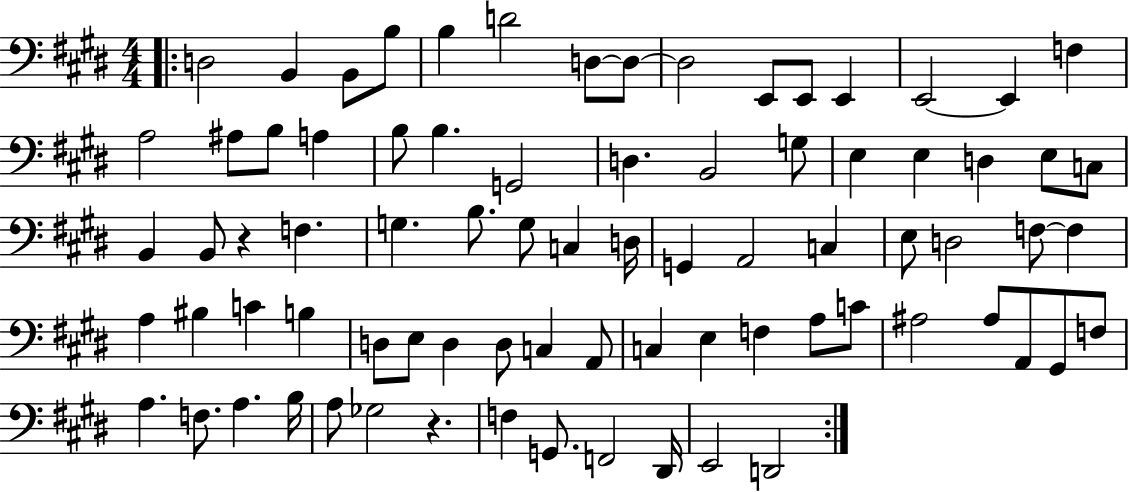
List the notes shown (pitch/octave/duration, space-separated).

D3/h B2/q B2/e B3/e B3/q D4/h D3/e D3/e D3/h E2/e E2/e E2/q E2/h E2/q F3/q A3/h A#3/e B3/e A3/q B3/e B3/q. G2/h D3/q. B2/h G3/e E3/q E3/q D3/q E3/e C3/e B2/q B2/e R/q F3/q. G3/q. B3/e. G3/e C3/q D3/s G2/q A2/h C3/q E3/e D3/h F3/e F3/q A3/q B#3/q C4/q B3/q D3/e E3/e D3/q D3/e C3/q A2/e C3/q E3/q F3/q A3/e C4/e A#3/h A#3/e A2/e G#2/e F3/e A3/q. F3/e. A3/q. B3/s A3/e Gb3/h R/q. F3/q G2/e. F2/h D#2/s E2/h D2/h